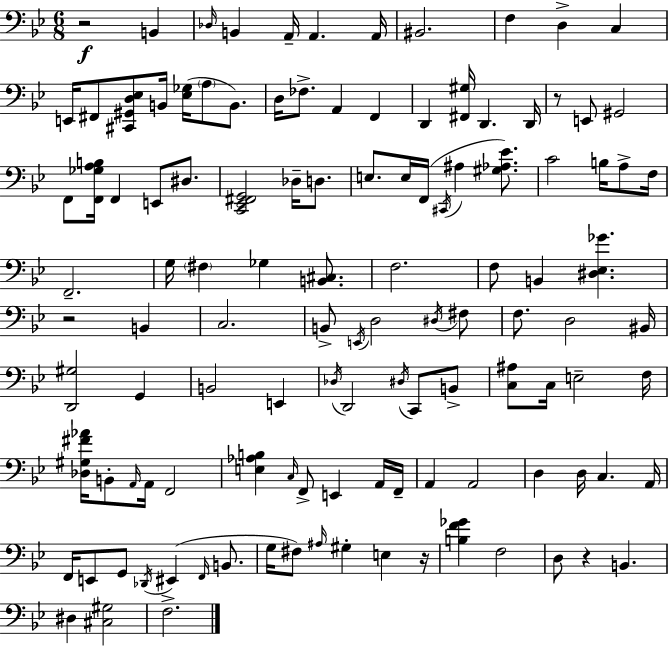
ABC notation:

X:1
T:
M:6/8
L:1/8
K:Bb clef=bass
!f!z4 =B,,2 | {_D,/2} =B,,2 !tenuto!A,,/2 A,,3 A,,/2 | ^B,,6 | F,2 !accent!D,2 C,2 |
=E,,/2 ^F,, [^C,,^G,,D,_E,] =B,,/2 ([_E,_G,]/2 A, =B,,3/2) | D,/2 !accent!_F,3/2 A,,2 =F,,2 | D,,2 [^F,,^G,]/2 D,,3 D,,/2 | z =E,, ^G,,4 |
F,, [F,,_G,A,=B,]/2 F,,2 =E,, ^D,3/2 | [C,,E,,^F,,G,,]4 !tenuto!_D,/2 =D,3/2 | =E,3/2 =E,/2 (F,,/2 {/^C,,/2} ^A,2 [^G,_A,_E]3/2) | C4 =B,/2 !accent!A, F,/2 |
!tenuto!F,,6 | G,/2 ^F,2 _G,2 [=B,,^C,]3/2 | F,6 | F, =B,,2 [^D,E,_G]3 |
z4 =B,,2 | C,6 | !accent!=B,, {/=E,,/2} D,4 {/^D,/2} ^F, | F,3/2 D,4 ^B,,/2 |
[D,,^G,]4 =G,,2 | =B,,4 =E,,2 | {/_D,/2} =D,,4 {/^D,/2} C,, !accent!=B,, | [C,^A,] C,/2 !tenuto!=E,4 F,/2 |
[_D,^G,^F_A]/2 .=B,, {=A,,/2} =A,,/2 =F,,4 | [=E,_A,=B,]2 {C,/2} !accent!F,, =E,,2 =A,,/2 !tenuto!F,,/2 | A,,2 A,,4 | D,2 D,/2 C,3 A,,/2 |
F,,/2 =E,, G,, {/_D,,/2} (^E,,2 {F,,/2} =B,,3/2 | G,/2 ^F,) {^A,/2} .^G,2 =E,2 z/2 | [=B,F_G]2 F,4 | D, z2 =B,,3 |
^D,2 [^C,^G,]4 | !accent!F,6 |]